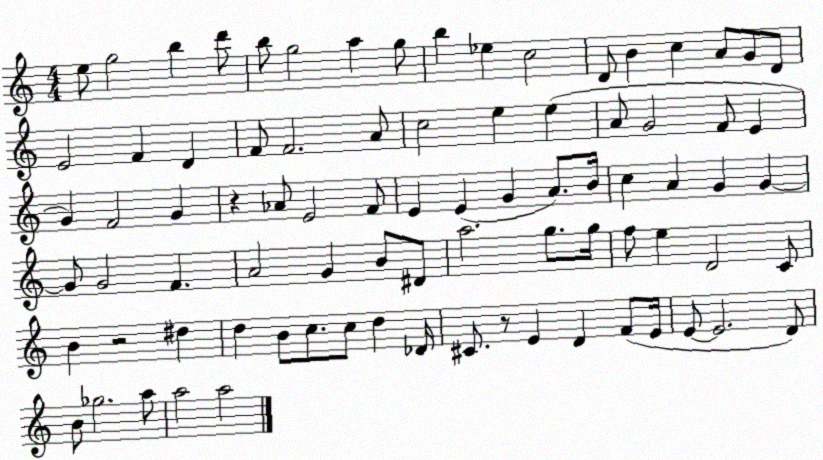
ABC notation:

X:1
T:
M:4/4
L:1/8
K:C
e g4 b2 d' | b g4 a2 g | b2 _e2 c4 | D B2 c2 A G D |
E4 F2 D2 | F F6 A | c4 e2 (e2 | A G4 F E2 |
G2) F4 G2 | z2 _A E4 F | E2 (E2 G2 A3/2) B/2 | c2 A2 G2 G2- |
G G4 F3 | A4 G2 B ^D | a6 g3/2 g/2 | f e2 D4 C |
B2 z4 ^d2 | d2 B c3/2 c d2 _D/2 | ^C3/2 z E2 D2 (F E/2 | E- E6 D) |
B _g6 a | a4 a4 |]